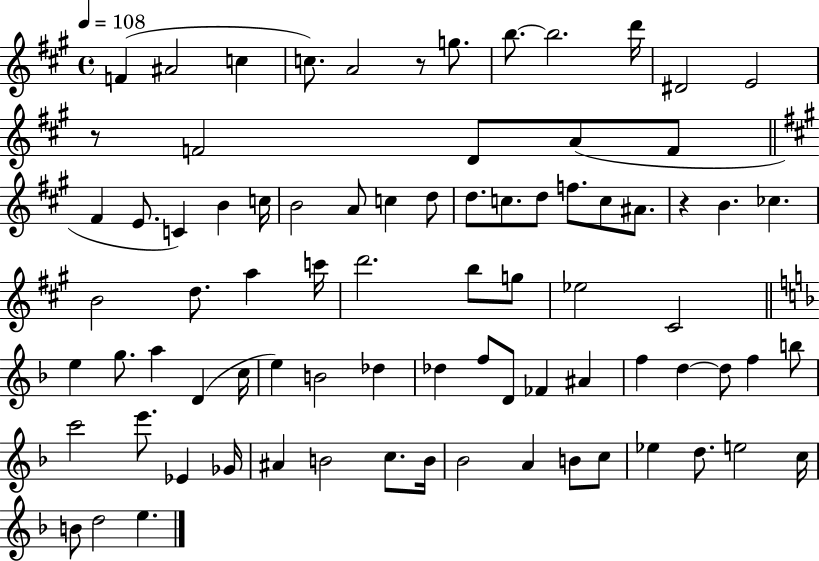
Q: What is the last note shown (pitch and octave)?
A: E5